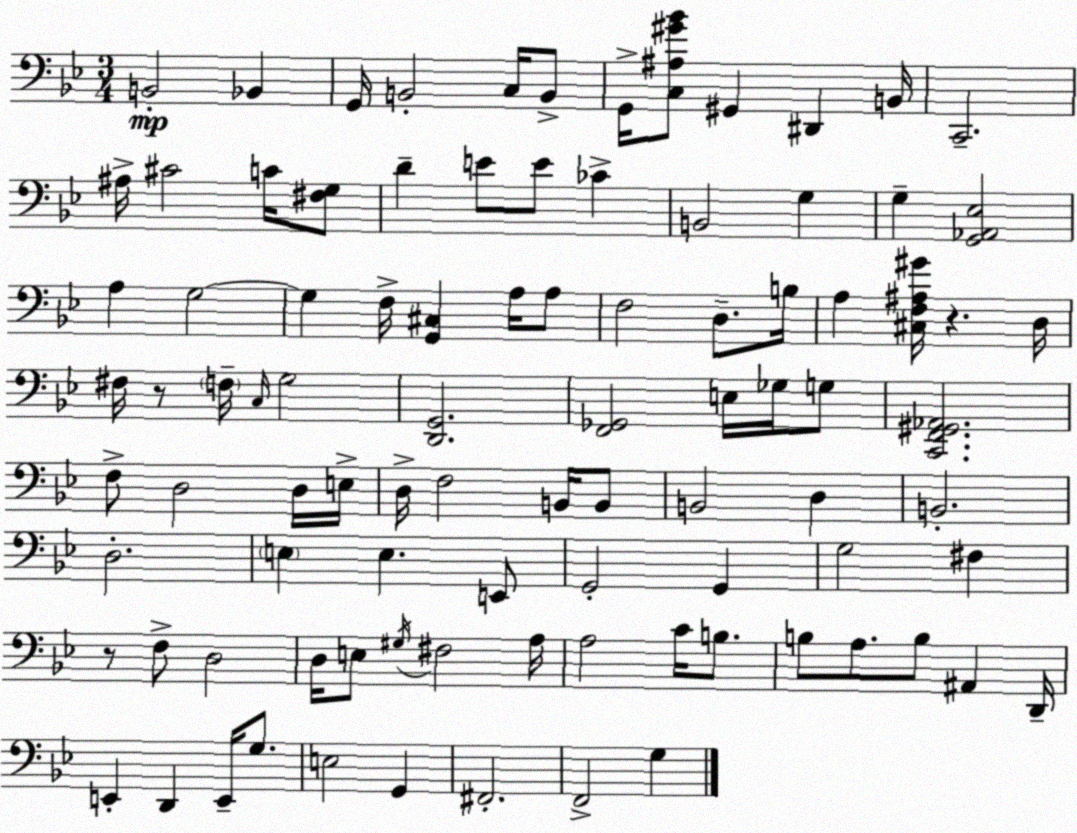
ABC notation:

X:1
T:
M:3/4
L:1/8
K:Bb clef=bass
!mp!.=B,,4 _B,,2 | G,,/2 .=B,,4 C,/2 !accent!=B,, | !accent!G,,/2 [C,^A,^GB] ^G,,2 ^D,,2 =B,,/2 | !tenuto!C,,6 |
!accent!^A,/2 ^C4 =C/2 [^F,G,] | !tenuto!D2 =E =E !accent!_C2 | =B,,4 G,2 | !tenuto!G,2 [G,,_A,,E,]4 |
A,2 G,4- | G,2 !accent!F,/2 [G,,^C,]2 A,/2 A, | F,4 !tenuto!D,3/2 =B,/2 | A,2 [^C,F,^A,^G]/2 z3 D,/2 |
^F,/2 z !tenuto!=F,/2 {C,/2} G,4 | [D,,G,,]6 | [F,,_G,,]4 =E,/2 _G,/2 =G, | [C,,F,,^G,,_A,,]6 |
!accent!F, D,4 D,/2 !accent!=E,/2 | !accent!D,/2 F,4 =B,,/2 =B,, | =B,,4 D,2 | .=B,,6 |
.D,6 | =E,2 =E,3 =E,, | .G,,4 G,,2 | G,4 ^F,2 |
z !accent!F, D,4 | D,/2 =E, {/^G,/2} ^F,4 A,/2 | A,4 C/2 =B,3/2 | =B, A,3/2 =B, ^A,,2 !tenuto!D,,/2 |
.=E,,2 D,,2 !tenuto!=E,,/2 G,3/2 | =E,4 G,,2 | .^F,,6 | !accent!F,,4 G,2 |]